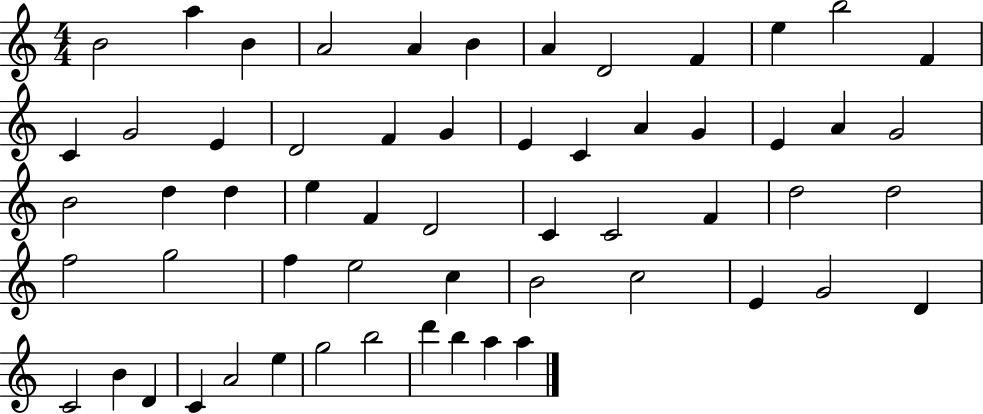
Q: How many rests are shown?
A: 0